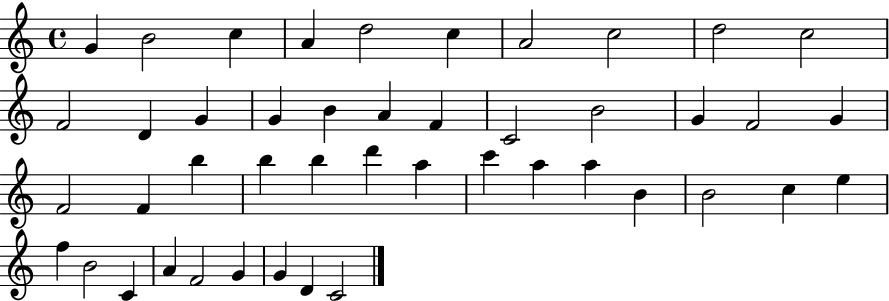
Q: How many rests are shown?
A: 0